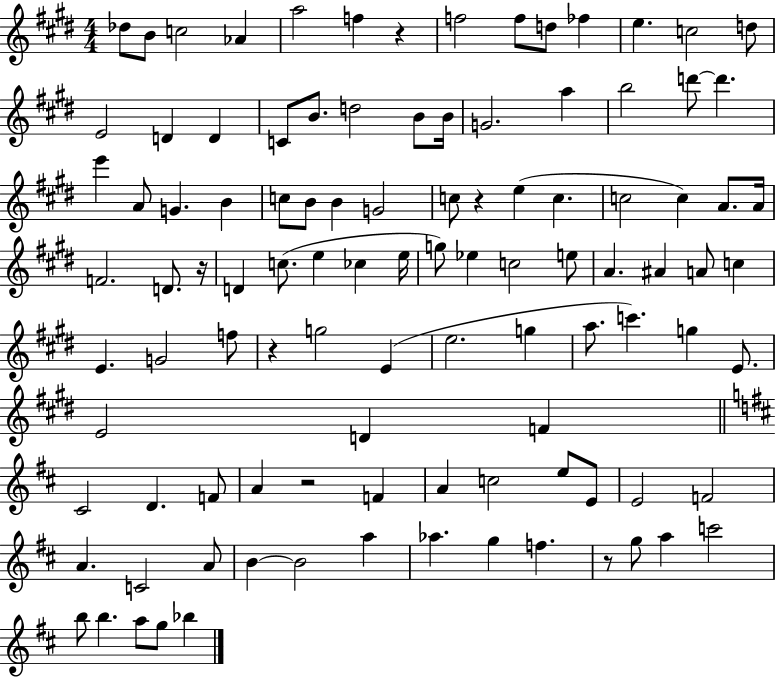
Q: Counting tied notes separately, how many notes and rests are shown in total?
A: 104